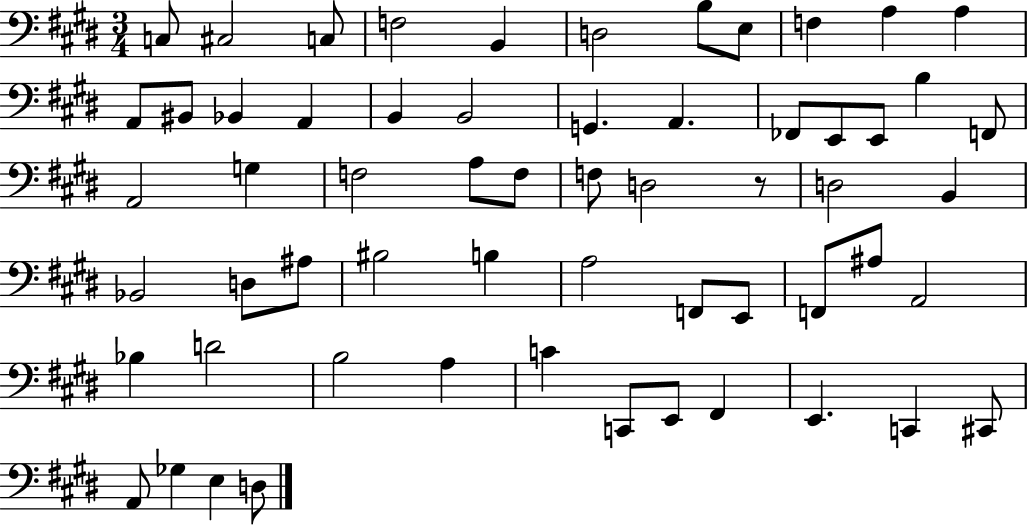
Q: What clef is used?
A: bass